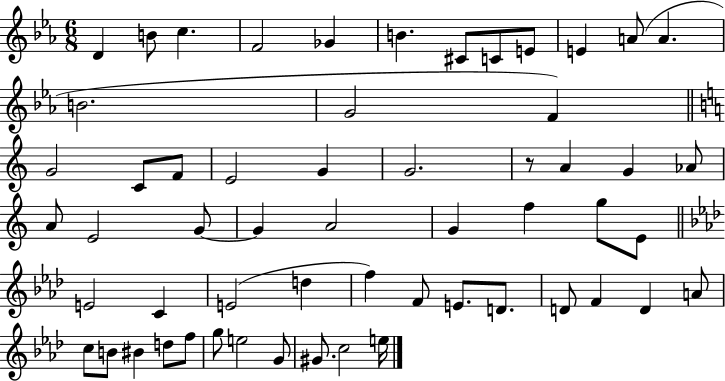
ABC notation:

X:1
T:
M:6/8
L:1/8
K:Eb
D2 =B c3 | F4 _G2 | =B3 ^C =C =E | =E2 (=A =A3 |
=B6 | G4 F2) ||
K:C
G4 C F | E4 G2 | G6 | z A2 G2 _A |
A E4 G- | G2 A4 | G2 f2 g E ||
K:Fm
=E4 C2 | (=E4 =d2 | f2) F =E3/2 =D3/2 | =D F2 =D2 =A |
c =B ^B2 =d f | g =e4 G | ^G3/2 c4 =e/2 |]